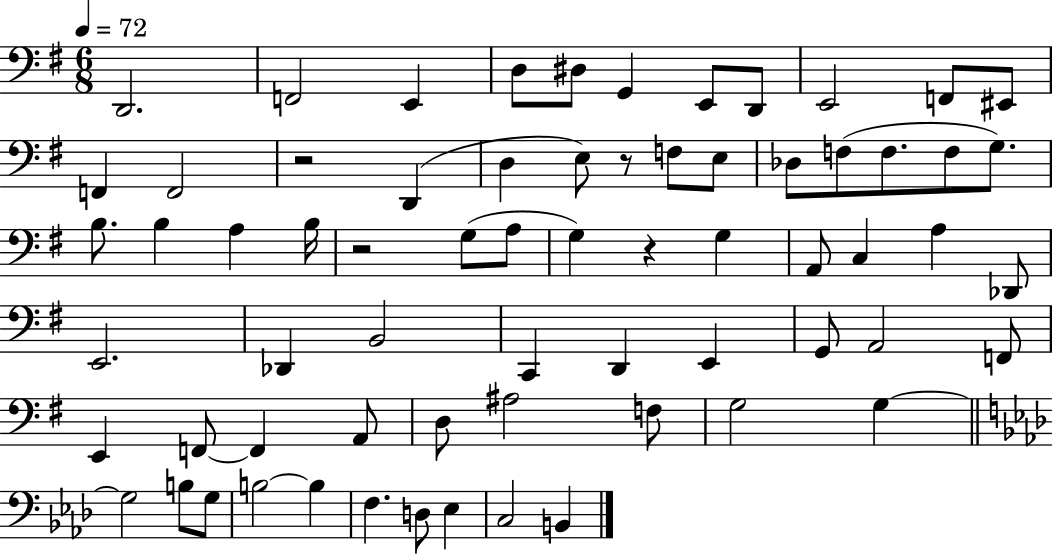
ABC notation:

X:1
T:
M:6/8
L:1/8
Q:1/4=72
K:G clef=bass
D,,6 | =F,,4 E,,2 | D, ^D, G,,2 E,, =D,, | E,,4 =F,, ^E,, |
=F,,2 =F,,4 | z4 (D,,2 | D,2 E,) z =F, E, | _D, (=F, =F,3/2 =F, G,3/2) |
B,3/2 B,2 A,2 B,/2 | z4 (G, A, | G,2) z2 G,2 | A,, C,2 A,2 _D,, |
E,,6 | _D,,2 B,,4 | C,,2 D,,2 E,,2 | G,, A,,4 =F,, |
E,,2 =F,,- =F,,2 A,, | D, ^A,4 =F, | G,4 G,2- ||
K:Ab clef=bass
G,4 =B, G, | =B,4- =B,2 | F,3 =D, E,2 | C,4 =B,,2 |]